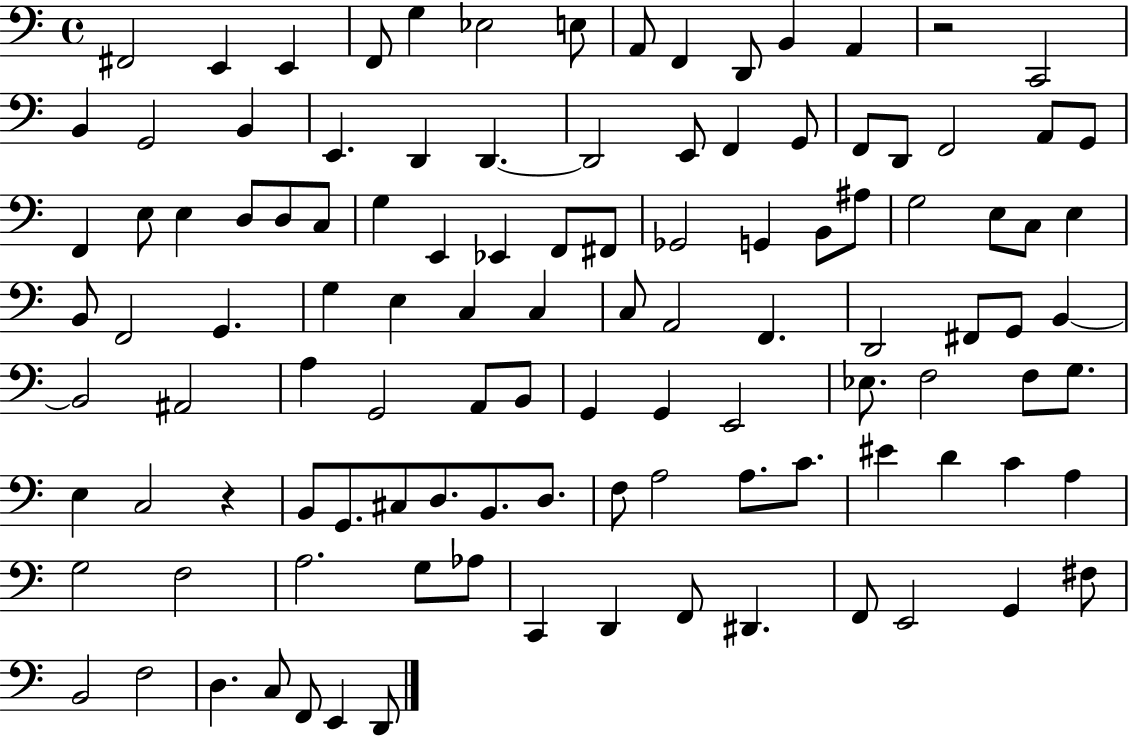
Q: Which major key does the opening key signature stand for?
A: C major